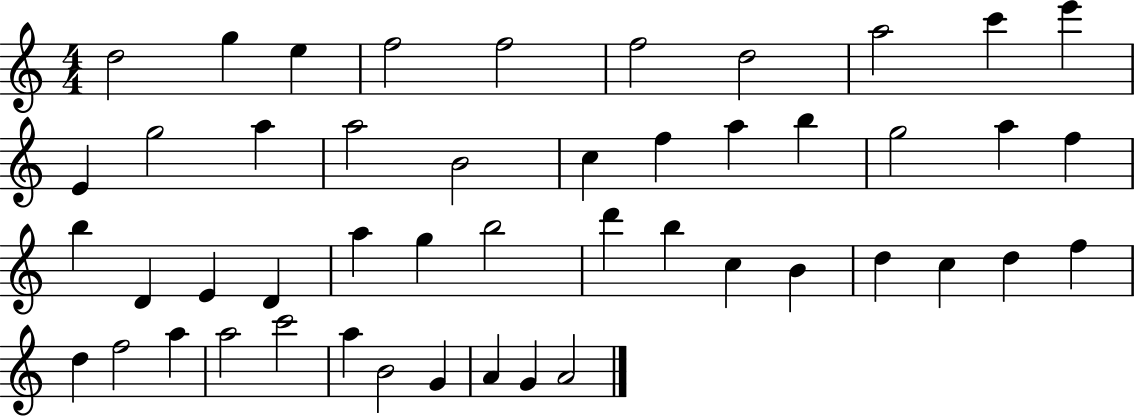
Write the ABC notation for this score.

X:1
T:
M:4/4
L:1/8
K:C
d4 g2 e2 | f4 f4 | f4 d4 | a4 c'2 e'2 |
E2 g4 a2 | a4 B4 | c2 f2 a2 b2 | g4 a2 f2 |
b2 D2 E2 D2 | a2 g2 b4 | d'2 b2 c2 B2 | d2 c2 d2 f2 |
d2 f4 a2 | a4 c'4 | a2 B4 G2 | A2 G2 A4 |]